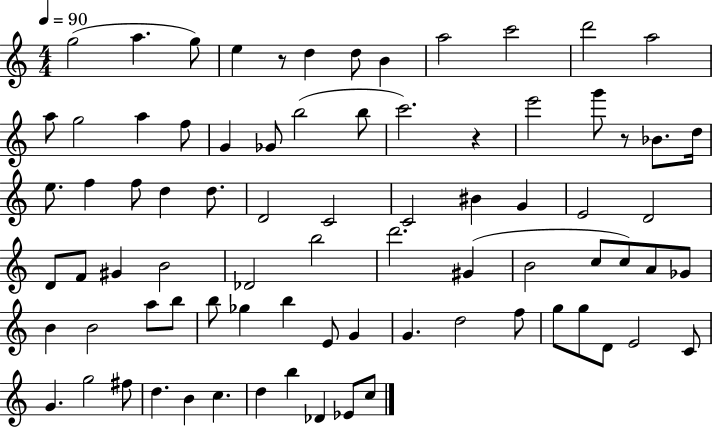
{
  \clef treble
  \numericTimeSignature
  \time 4/4
  \key c \major
  \tempo 4 = 90
  g''2( a''4. g''8) | e''4 r8 d''4 d''8 b'4 | a''2 c'''2 | d'''2 a''2 | \break a''8 g''2 a''4 f''8 | g'4 ges'8 b''2( b''8 | c'''2.) r4 | e'''2 g'''8 r8 bes'8. d''16 | \break e''8. f''4 f''8 d''4 d''8. | d'2 c'2 | c'2 bis'4 g'4 | e'2 d'2 | \break d'8 f'8 gis'4 b'2 | des'2 b''2 | d'''2. gis'4( | b'2 c''8 c''8) a'8 ges'8 | \break b'4 b'2 a''8 b''8 | b''8 ges''4 b''4 e'8 g'4 | g'4. d''2 f''8 | g''8 g''8 d'8 e'2 c'8 | \break g'4. g''2 fis''8 | d''4. b'4 c''4. | d''4 b''4 des'4 ees'8 c''8 | \bar "|."
}